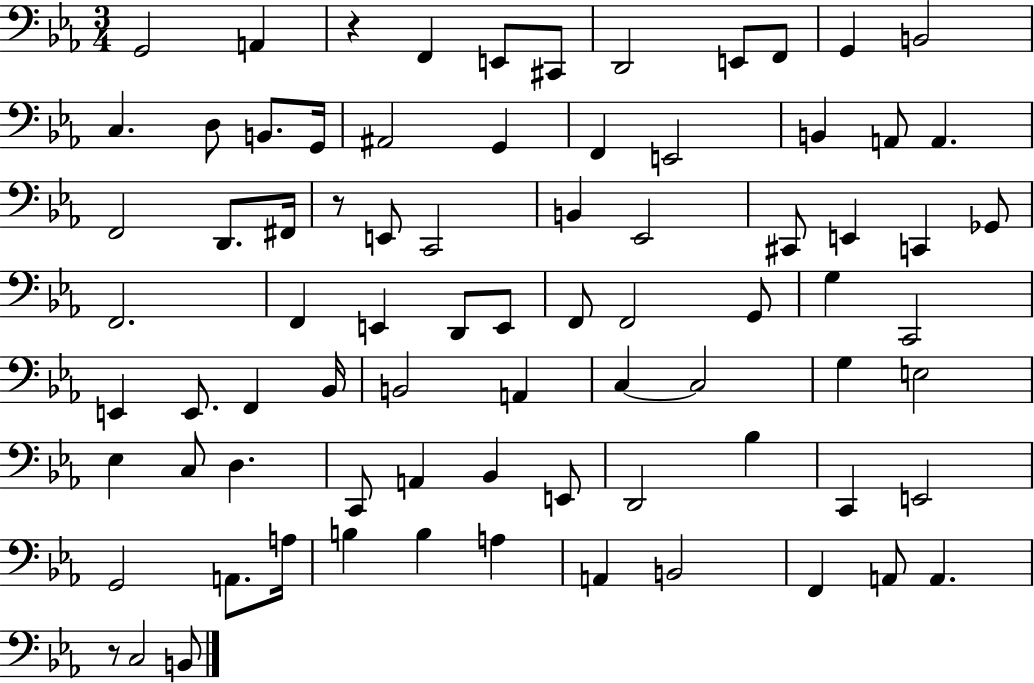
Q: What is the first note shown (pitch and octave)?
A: G2